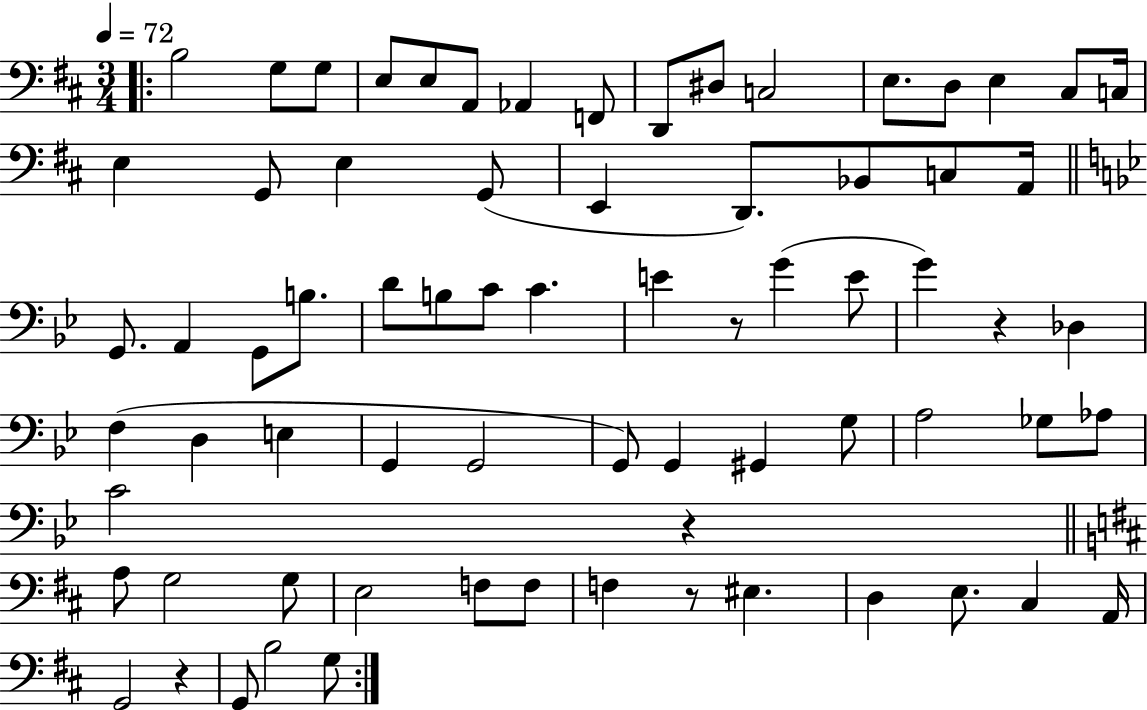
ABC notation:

X:1
T:
M:3/4
L:1/8
Q:1/4=72
K:D clef=bass
|: B,4 G, G, | E, E, A,, _A,,2 =F,, | D,, ^D, =C,4 | E,3/2 D, E,2 C, =C,/2 |
E,2 G,, E,2 (G,, | E,,2 D,,3/2) _B,, =C, A,,/2 ||
K:Bb clef=bass
G,,3/2 A,,2 G,, =B,3/2 | D =B, C C3 | =E2 z (G2 =E | G2) z2 _D,2 |
(F,2 D,2 =E,2 | G,,2 G,,4 | G,,) G,,2 ^G,,2 =G, | A,4 _G, _A, |
C4 z2 ||
K:D clef=bass
A, G,4 G, | E,4 =F, =F, | =F,2 z ^E,3 | D,2 E,3/2 C,2 A,,/2 |
G,,4 z2 | G,, B,4 G, :|